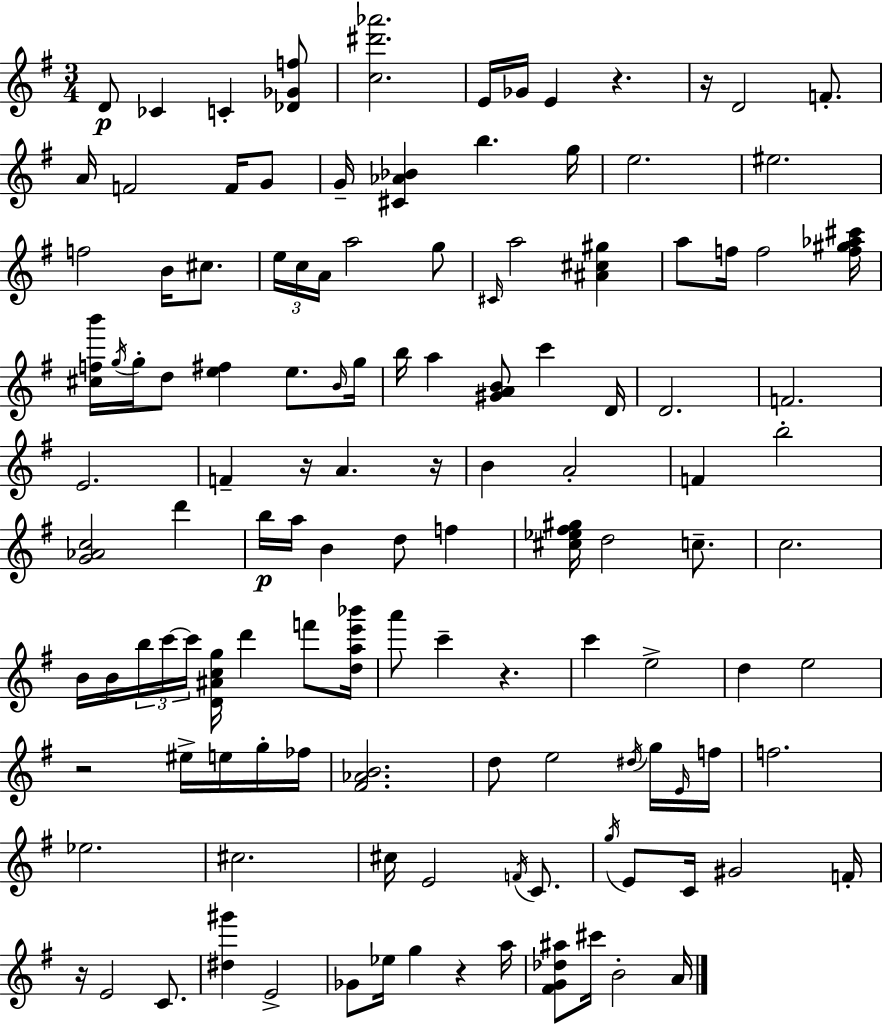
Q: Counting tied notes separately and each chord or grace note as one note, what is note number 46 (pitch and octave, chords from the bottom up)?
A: [G#4,A4,B4]